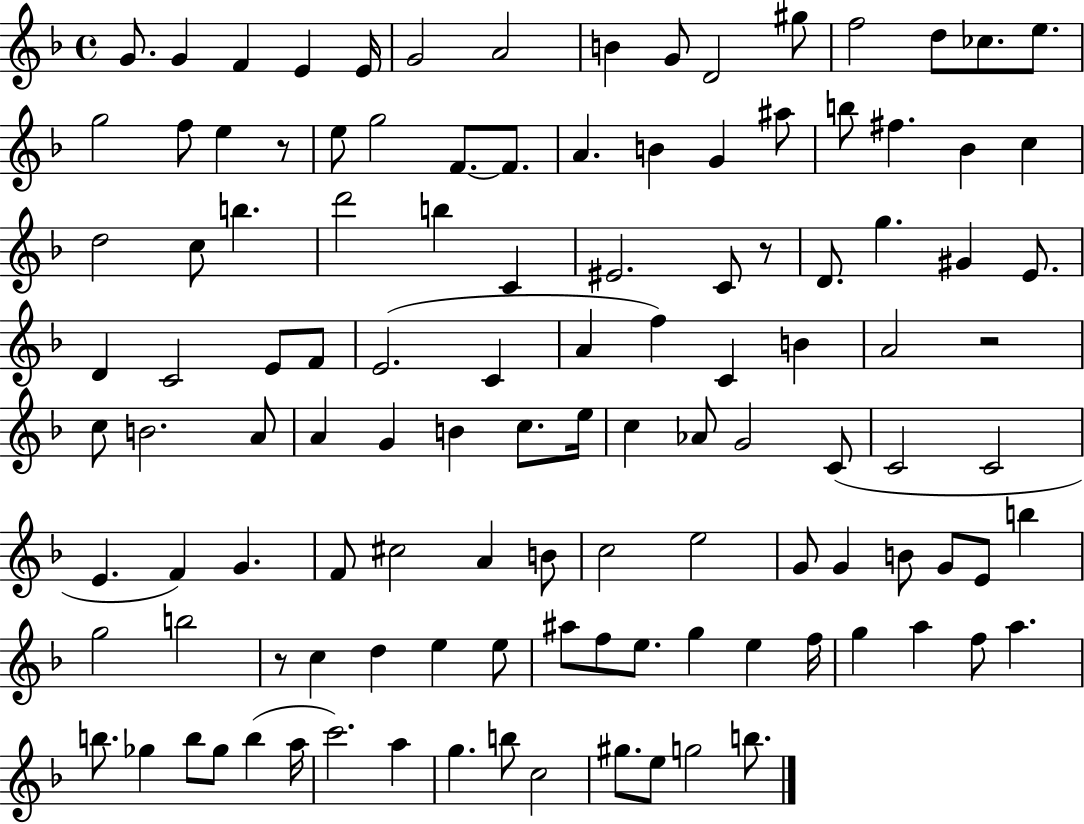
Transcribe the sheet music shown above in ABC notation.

X:1
T:
M:C
L:1/8
K:F
G3/2 G2 F2 E2 E/2 | G4 A4 | =B2 G D4 ^g | f4 d _c3/2 e3/2 |
g4 f e2 z | e g4 F3/2- F3/2 | A3 =B2 G2 ^a | =b ^f3 _B2 c2 |
d4 c =b3 | d'4 =b2 C2 | ^E6 C z | D3/2 g3 ^G2 E3/2 |
D2 C4 E F | (E6 C2 | A2 f2) C2 =B2 | A4 z4 |
c =B6 A | A2 G2 =B2 c3/2 e/2 | c2 _A G4 (C | C4 C4 |
E3 F2) G3 | F ^c4 A2 =B | c4 e4 | G G2 =B G E =b2 |
g4 =b4 | z c2 d2 e2 e | ^a f e3/2 g2 e2 f/2 | g2 a2 f a3 |
=b3/2 _g2 =b _g (=b2 a/2 | c'6) a2 | g3 =b c4 | ^g3/2 e =g4 =b3/2 |]